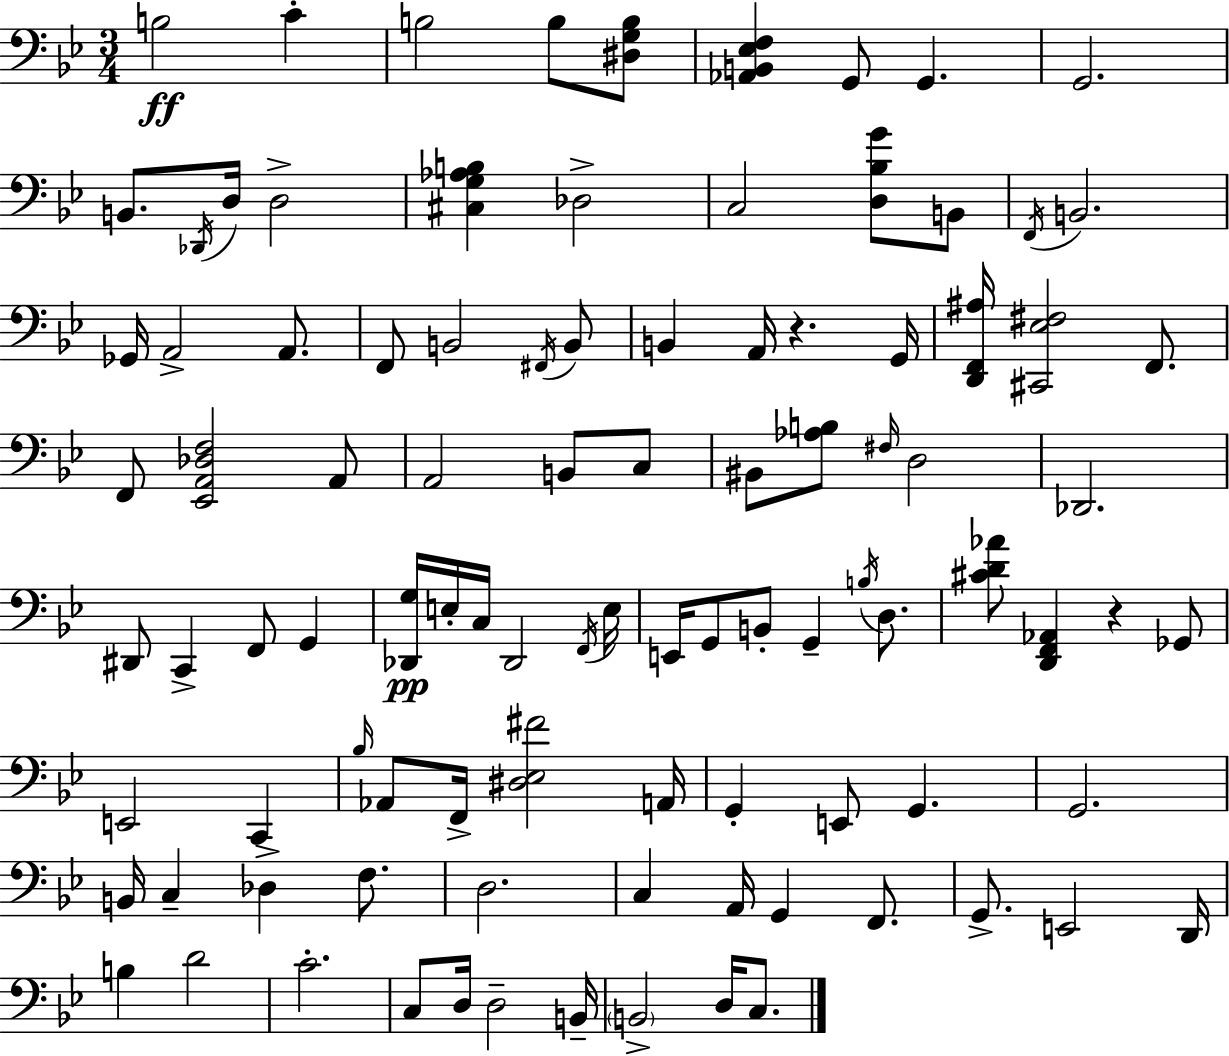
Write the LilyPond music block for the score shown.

{
  \clef bass
  \numericTimeSignature
  \time 3/4
  \key bes \major
  b2\ff c'4-. | b2 b8 <dis g b>8 | <aes, b, ees f>4 g,8 g,4. | g,2. | \break b,8. \acciaccatura { des,16 } d16 d2-> | <cis g aes b>4 des2-> | c2 <d bes g'>8 b,8 | \acciaccatura { f,16 } b,2. | \break ges,16 a,2-> a,8. | f,8 b,2 \acciaccatura { fis,16 } b,8 | b,4 a,16 r4. g,16 | <d, f, ais>16 <cis, ees fis>2 f,8. | \break f,8 <ees, a, des f>2 a,8 | a,2 b,8 c8 | bis,8 <aes b>8 \grace { fis16 } d2 | des,2. | \break dis,8 c,4-> f,8 g,4 | <des, g>16\pp e16-. c16 des,2 \acciaccatura { f,16 } e16 | e,16 g,8 b,8-. g,4-- \acciaccatura { b16 } d8. | <cis' d' aes'>8 <d, f, aes,>4 r4 ges,8 | \break e,2 c,4 | \grace { bes16 } aes,8 f,16-> <dis ees fis'>2 a,16 | g,4-. e,8 g,4. | g,2. | \break b,16 c4-- des4-> f8. | d2. | c4 a,16 g,4 f,8. | g,8.-> e,2 d,16 | \break b4 d'2 | c'2.-. | c8 d16 d2-- b,16-- | \parenthesize b,2-> d16 c8. | \break \bar "|."
}